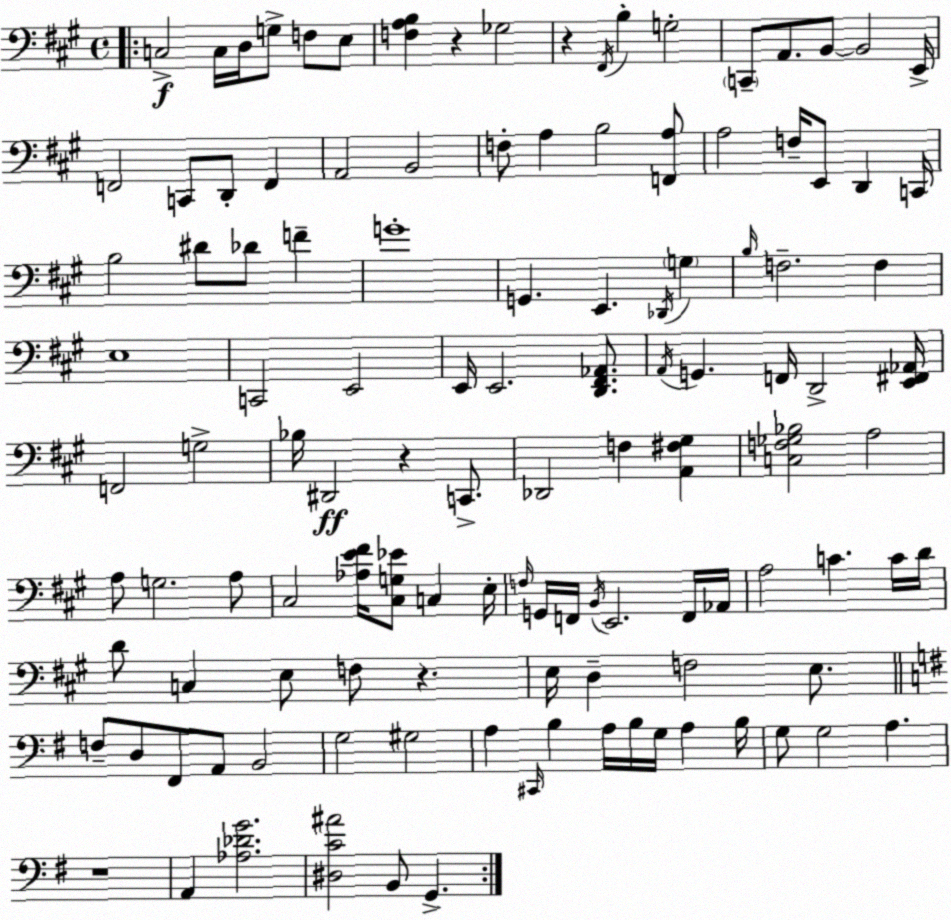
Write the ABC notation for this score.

X:1
T:
M:C
L:1/8
K:A clef=bass
|: !f!!accent!=C,4 =C,/2 D,/2 !accent!=G, =F, E, | [=F,A,B,]2 z2 _G,4 | z2 {/F,,/2} .B,2 .=G,4 | !tenuto!=C,, A,,3/2 B,,- B,,4 !accent!E,,/2 |
=F,,4 =C,, .D,, =F,,2 | A,,4 B,,4 | .=F, A,2 B,4 [=F,,A,] | A,4 !tenuto!=F,/2 E,, D,,2 =C,,/2 |
B,4 ^D _D !tenuto!=F2 | .=G8 | =G,,3 E,,3 {/_D,,/2} =G,2 | {B,/2} !tenuto!=F,6 =F,2 |
E,8 | =C,,4 E,,4 | E,,/2 E,,6 [D,,F,,_A,,]3/2 | {/A,,/2} =G,,3 =F,,/2 !accent!D,,4 [E,,^F,,_A,,]/2 |
=F,,4 !accent!=G,4 | _B,/2 !ff!^D,,4 z2 !accent!=C,,3/2 | _D,,4 =F,2 [A,,^F,G,]2 | [=C,=F,_G,_B,]4 A,4 |
A, =G,6 A, | C,4 [_A,EF]/2 [C,=G,_E] =C,2 .=E,/2 | {=F,/2} =G,,/2 =F,,/2 {/B,,/2} E,,6 =F,,/2 _A,,/2 | A,4 =C3 =C/2 D/2 |
D =C,2 E, =F, z3 | E,/2 !tenuto!D,2 =F,4 E,3/2 ||
K:G clef=bass
!tenuto!=F, D, ^F,, A,, B,,4 | G,4 ^G,4 | A,2 {^C,,/2} B,2 A,/2 B,/2 G,/2 A,2 B,/2 | G, G,4 A,3 |
z8 | A,,2 [_A,_DG]6 | [^D,C^A]4 B,, !accent!G,,3 :|